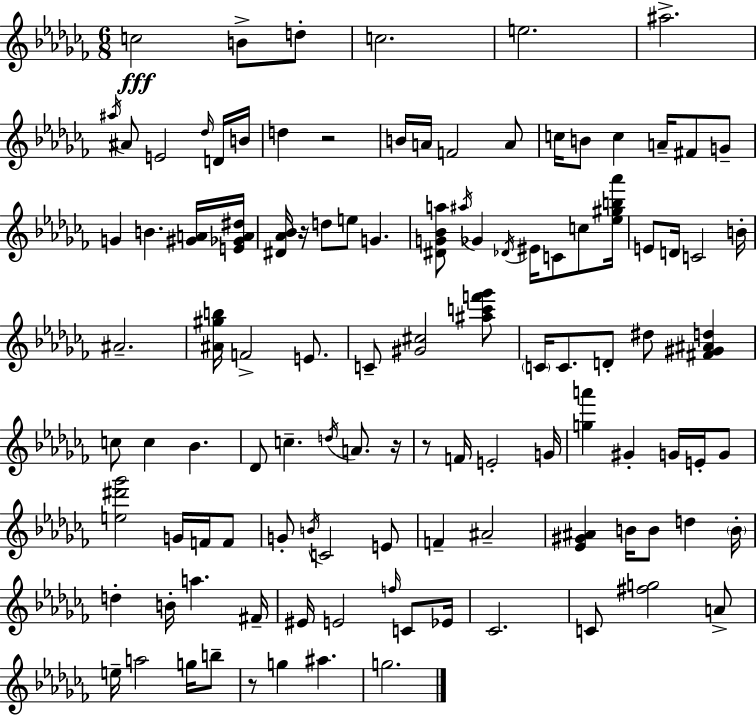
{
  \clef treble
  \numericTimeSignature
  \time 6/8
  \key aes \minor
  c''2\fff b'8-> d''8-. | c''2. | e''2. | ais''2.-> | \break \acciaccatura { ais''16 } ais'8 e'2 \grace { des''16 } d'16 b'16 | d''4 r2 | b'16 a'16 f'2 a'8 | c''16 b'8 c''4 a'16-- fis'8 g'8-- | \break g'4 b'4. <gis' a'>16 <e' ges' a' dis''>16 | <dis' aes' bes'>16 r16 d''8 e''8 g'4. | <dis' g' bes' a''>8 \acciaccatura { ais''16 } ges'4 \acciaccatura { des'16 } eis'16 c'8 c''8 <ees'' gis'' b'' aes'''>16 | e'8 d'16 c'2 b'16-. | \break ais'2.-- | <ais' gis'' b''>16 f'2-> e'8. | c'8-- <gis' cis''>2 <ais'' c''' f''' ges'''>8 | \parenthesize c'16 c'8. d'8-. dis''8 <fis' gis' ais' d''>4 | \break c''8 c''4 bes'4. | des'8 c''4.-- \acciaccatura { d''16 } a'8. r16 | r8 f'16 e'2-. g'16 | <g'' a'''>4 gis'4-. g'16 e'16-. g'8 | \break <e'' dis''' ges'''>2 g'16 f'16 f'8 | g'8-. \acciaccatura { b'16 } c'2 e'8 | f'4-- ais'2-- | <ees' gis' ais'>4 b'16 b'8 d''4 \parenthesize b'16-. | \break d''4-. b'16-. a''4. fis'16-- | eis'16 e'2 \grace { f''16 } c'8 ees'16 | ces'2. | c'8 <fis'' g''>2 a'8-> | \break e''16-- a''2 g''16 b''8-- | r8 g''4 ais''4. | g''2. | \bar "|."
}